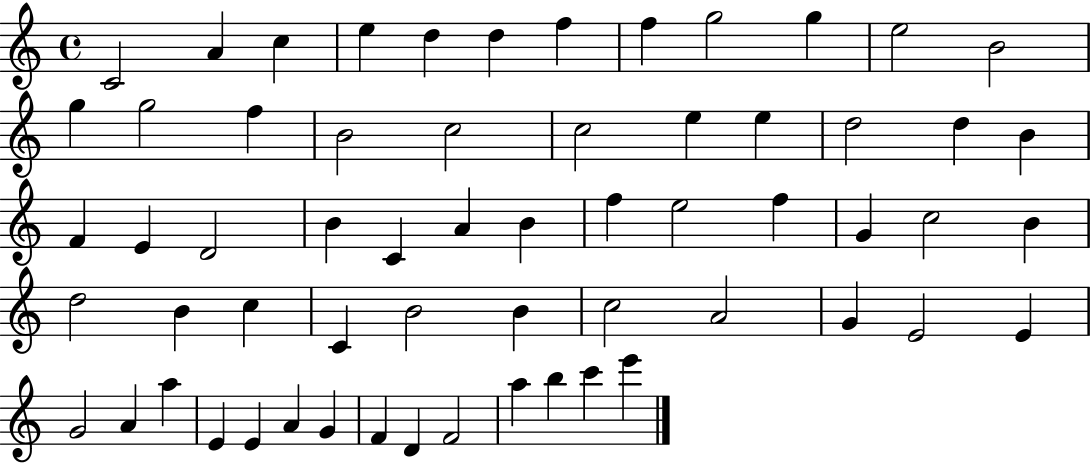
{
  \clef treble
  \time 4/4
  \defaultTimeSignature
  \key c \major
  c'2 a'4 c''4 | e''4 d''4 d''4 f''4 | f''4 g''2 g''4 | e''2 b'2 | \break g''4 g''2 f''4 | b'2 c''2 | c''2 e''4 e''4 | d''2 d''4 b'4 | \break f'4 e'4 d'2 | b'4 c'4 a'4 b'4 | f''4 e''2 f''4 | g'4 c''2 b'4 | \break d''2 b'4 c''4 | c'4 b'2 b'4 | c''2 a'2 | g'4 e'2 e'4 | \break g'2 a'4 a''4 | e'4 e'4 a'4 g'4 | f'4 d'4 f'2 | a''4 b''4 c'''4 e'''4 | \break \bar "|."
}